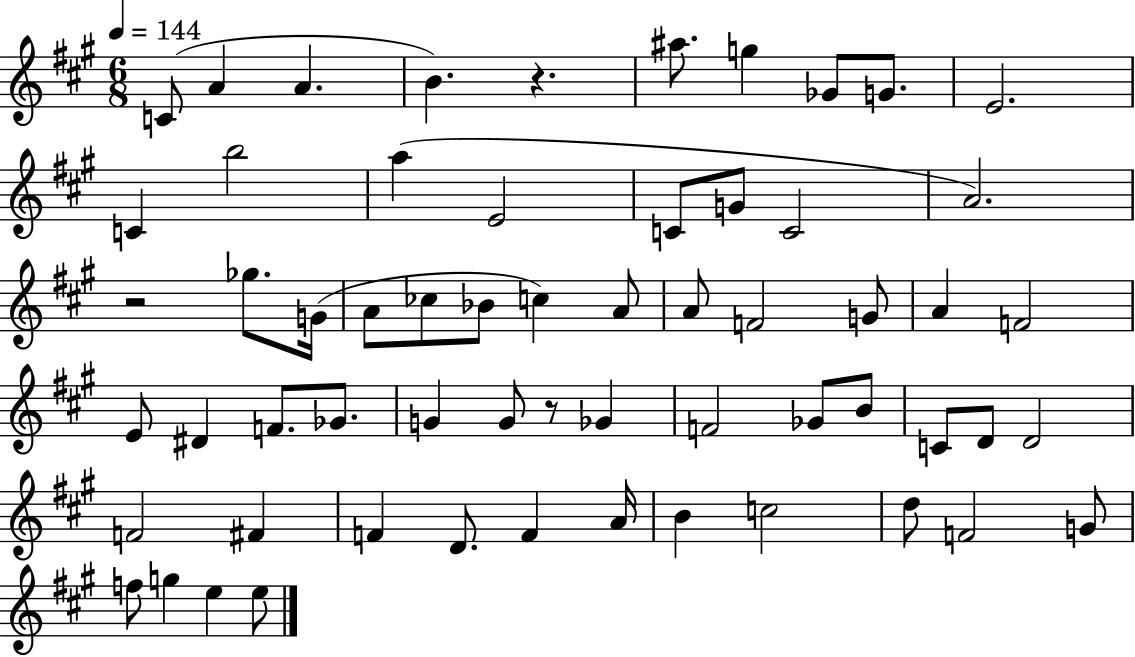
{
  \clef treble
  \numericTimeSignature
  \time 6/8
  \key a \major
  \tempo 4 = 144
  c'8( a'4 a'4. | b'4.) r4. | ais''8. g''4 ges'8 g'8. | e'2. | \break c'4 b''2 | a''4( e'2 | c'8 g'8 c'2 | a'2.) | \break r2 ges''8. g'16( | a'8 ces''8 bes'8 c''4) a'8 | a'8 f'2 g'8 | a'4 f'2 | \break e'8 dis'4 f'8. ges'8. | g'4 g'8 r8 ges'4 | f'2 ges'8 b'8 | c'8 d'8 d'2 | \break f'2 fis'4 | f'4 d'8. f'4 a'16 | b'4 c''2 | d''8 f'2 g'8 | \break f''8 g''4 e''4 e''8 | \bar "|."
}